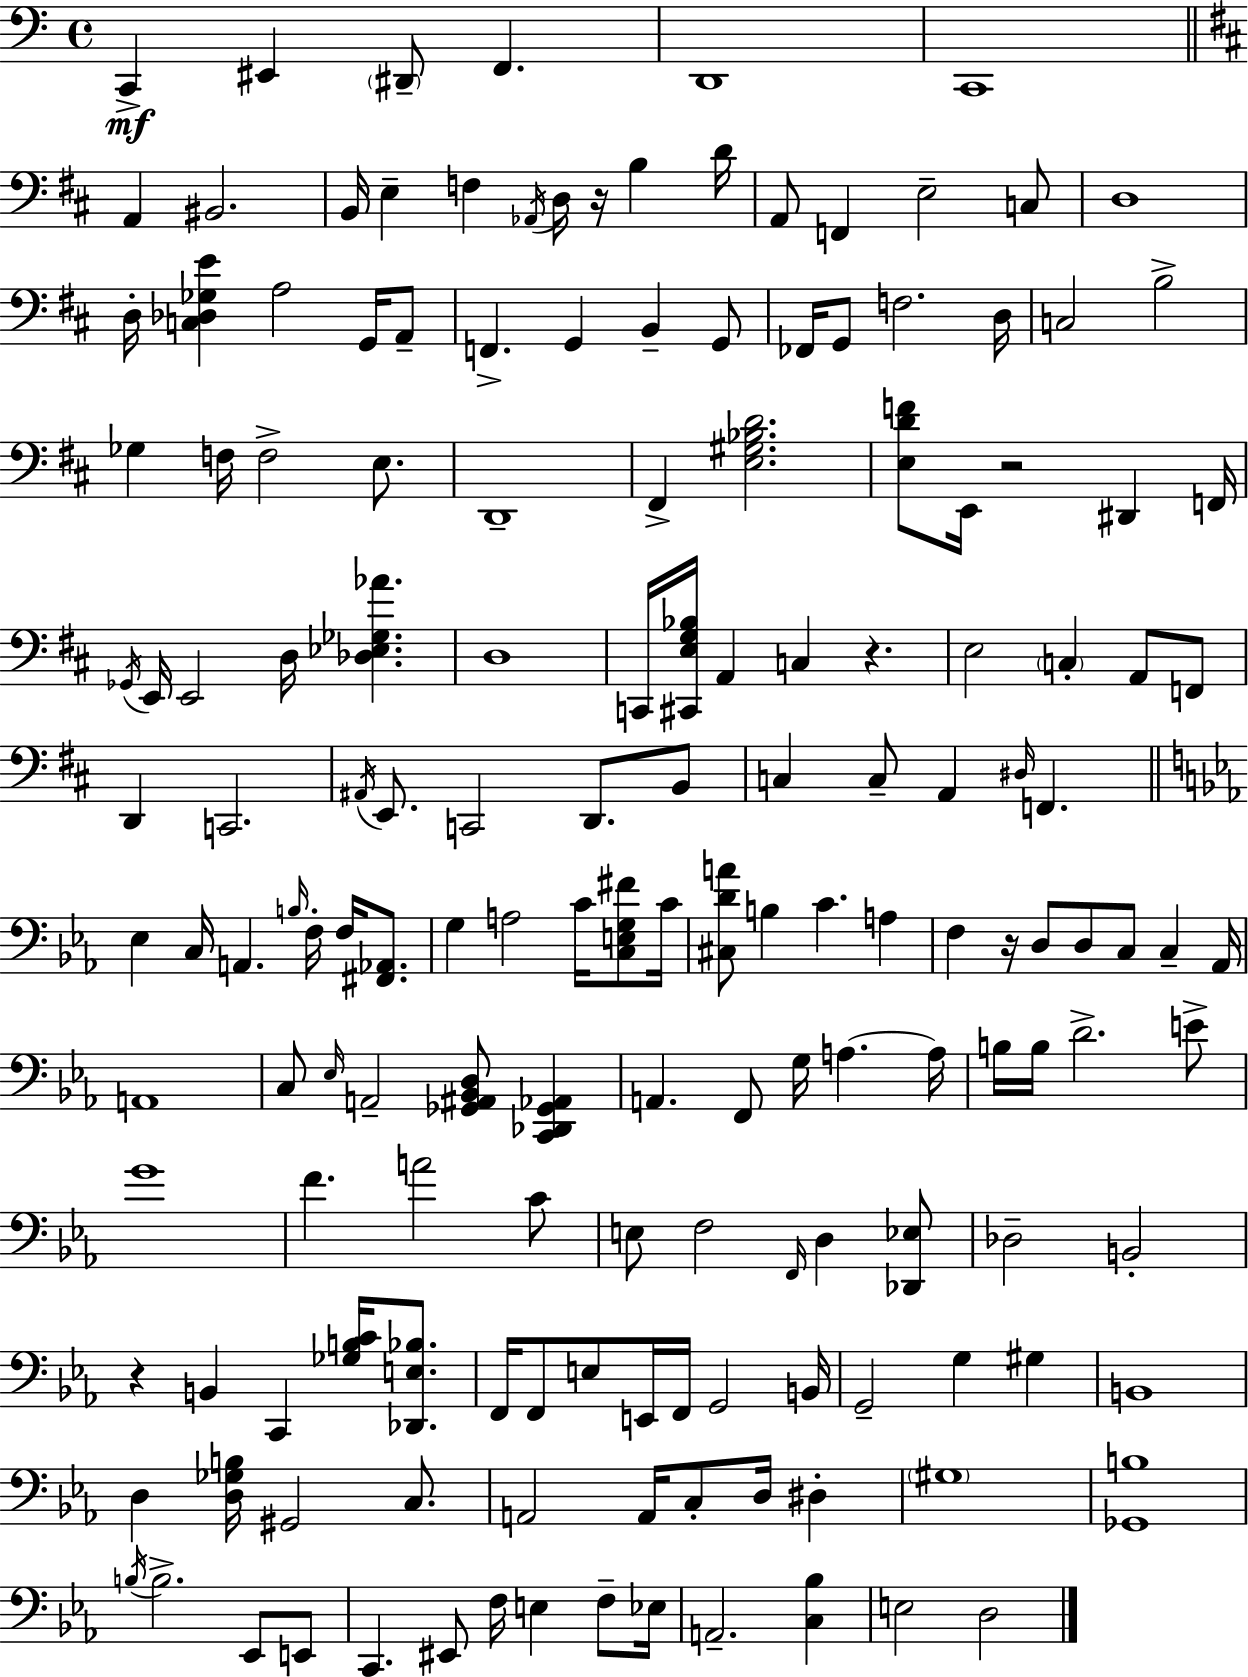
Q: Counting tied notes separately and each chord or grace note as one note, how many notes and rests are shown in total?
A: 165